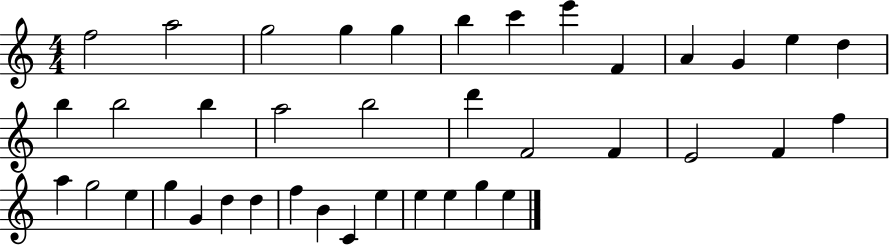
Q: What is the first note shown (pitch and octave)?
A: F5